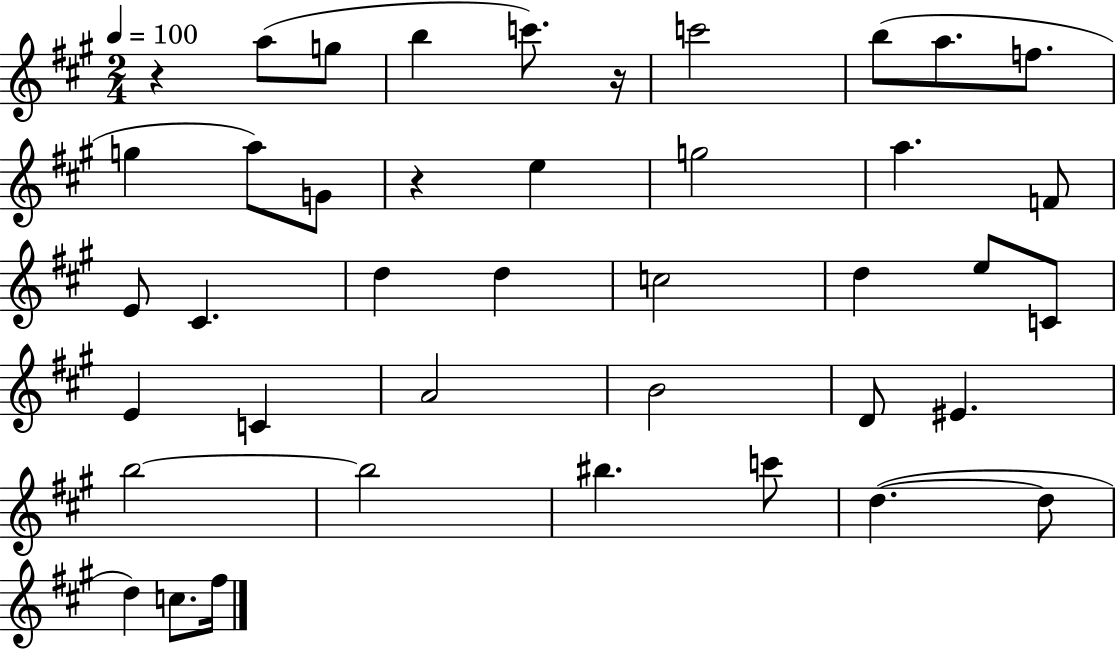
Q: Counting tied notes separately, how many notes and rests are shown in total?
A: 41